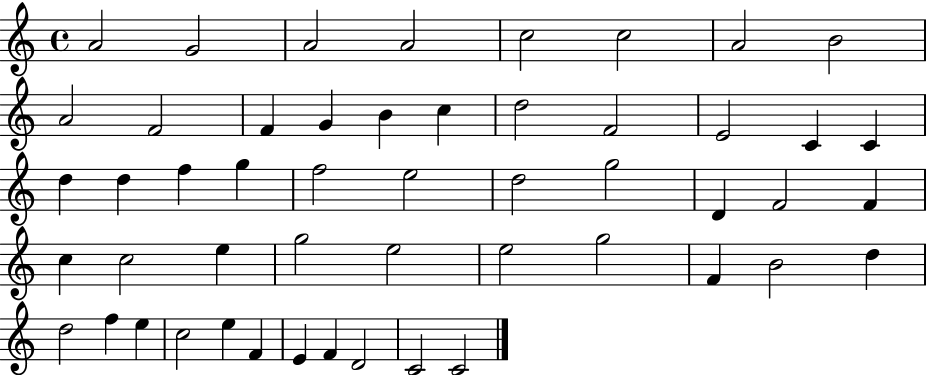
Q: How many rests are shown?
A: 0